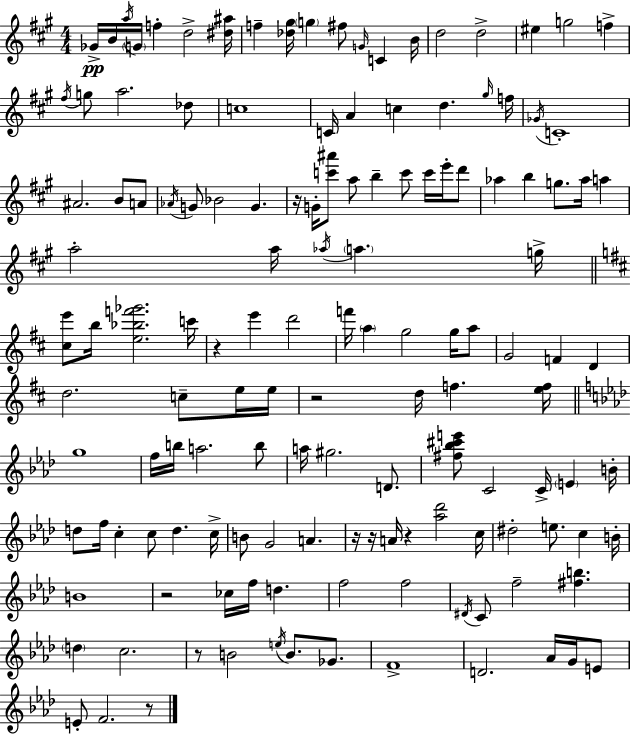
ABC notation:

X:1
T:
M:4/4
L:1/8
K:A
!pp!!accent!_G/2 B/2 {/a/2} =G/2 .=f2 !accent!d4 [^d^a]/2 | !tenuto!=f2 [_dg]/2 =g2 ^f {=G/2} =C2 B/2 | d4 !accent!d4 | ^e2 =g4 !accent!=f2 |
{/f/2} =g a6 _d | =c8 | =C/2 A2 =c2 d3 {g/2} =f/2 | {/_G/2} .=C8 |
^A6 B =A | {/_A/2} =G _B4 =G3 | z/2 .=G/2 [=c'^a'] =a !tenuto!b2 =c' =c'/2 .e'/2 d' | _a2 b2 =g3/2 _a/2 =a2 |
.a4 a/2 {/_a/2} =a3 !accent!=g/2 ||
K:Bm
[ce'] b/2 [e_b=f'_g']6 =c'/2 | z2 e'2 d'4 | =f'/2 a2 g4 g/2 a | G4 =F2 D2 |
d6 !tenuto!=c e/2 e/2 | z4 d/2 =f3 [e=f]/2 ||
K:Ab
g8 | f/2 =b/2 =a6 =b | =a/2 ^g6 =D3/2 | [^fb^c'=e'] =C4 !accent!=C/2 =E2 .=B/2 |
=d f/2 .c2 c =d3 !accent!c/2 | =B G4 =A3 | z/2 z/2 =A/2 z2 [_ad']4 c/2 | .^d4 =e3/2 c2 .=B/2 |
=B8 | z4 _c/2 f/2 =d3 | f4 f4 | {/^D/2} C !tenuto!f4 [^f=b]3 |
=d2 c6 | z =B4 {/=e/2} =B3/2 _G3/2 | !accent!F8 | =D6 A/2 G/2 =E |
.=E F6 z |]